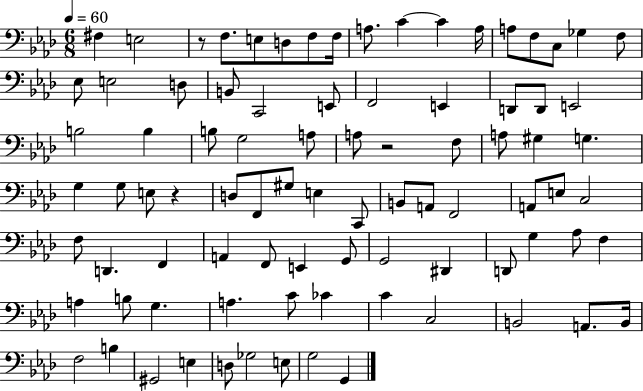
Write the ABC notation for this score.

X:1
T:
M:6/8
L:1/8
Q:1/4=60
K:Ab clef=bass
^F,2 =E,4 | z F,3/2 =E, =D, F, F,/2 | =A,3/2 C2- C2 =A,/2 | =A, F, C, _G,2 F, |
E, =E,4 =D, | =B,, C,,4 =E,, | F,,4 =E,,2 | =D,, =D,, =E,,4 |
=B,4 =B,2 | =B, G,4 =A, | =A, z4 F, | =A, ^G,2 =G,3 |
G,2 G, =E, z2 | =D, F,, ^G, =E,2 C,, | =B,, =A,, F,,4 | =A,, =E, C,4 |
F, =D,,3 F,,2 | =A,,2 F,, =E,,2 G,, | G,,4 ^D,,2 | =D,, G,2 A, F,2 |
=A,2 =B, G,3 | =A,3 C _C2 | C2 C,4 | =B,,4 =A,,3/2 =B,,/2 |
F,4 =B,2 | ^G,,4 =E,2 | =D, _G,4 =E, | G,4 G,,2 |]